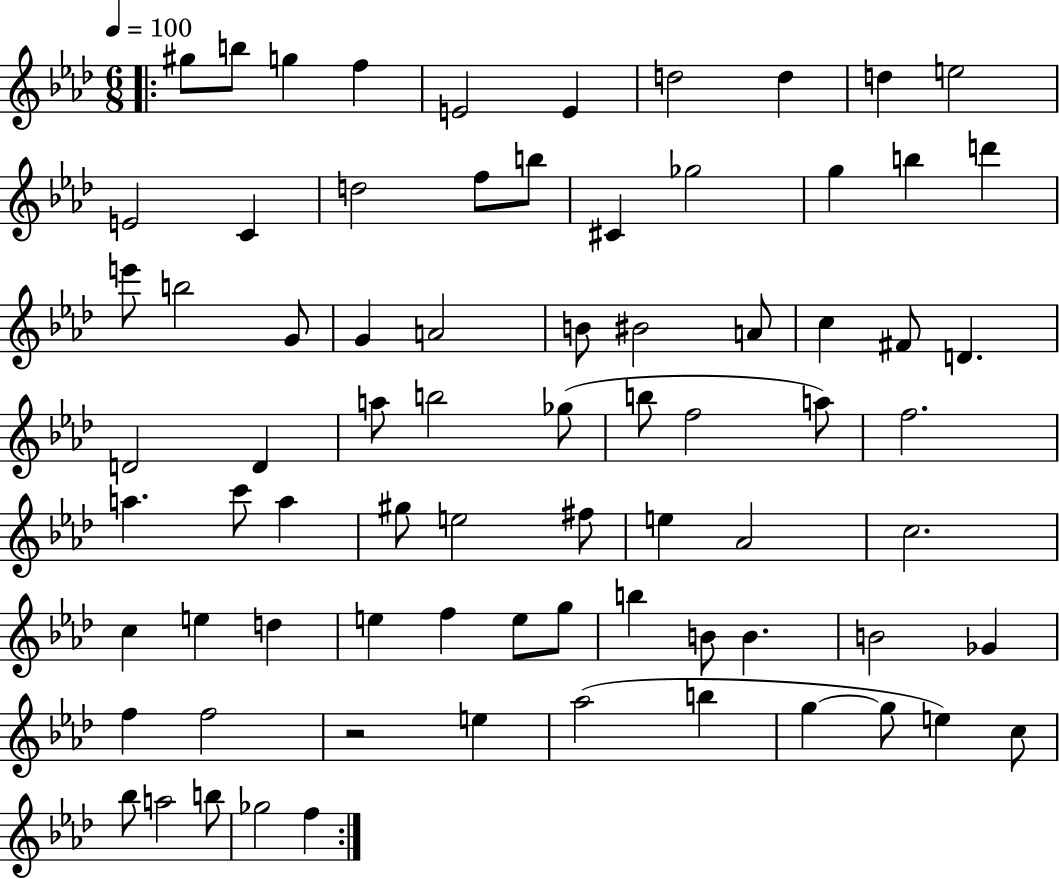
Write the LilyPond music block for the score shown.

{
  \clef treble
  \numericTimeSignature
  \time 6/8
  \key aes \major
  \tempo 4 = 100
  \repeat volta 2 { \bar ".|:" gis''8 b''8 g''4 f''4 | e'2 e'4 | d''2 d''4 | d''4 e''2 | \break e'2 c'4 | d''2 f''8 b''8 | cis'4 ges''2 | g''4 b''4 d'''4 | \break e'''8 b''2 g'8 | g'4 a'2 | b'8 bis'2 a'8 | c''4 fis'8 d'4. | \break d'2 d'4 | a''8 b''2 ges''8( | b''8 f''2 a''8) | f''2. | \break a''4. c'''8 a''4 | gis''8 e''2 fis''8 | e''4 aes'2 | c''2. | \break c''4 e''4 d''4 | e''4 f''4 e''8 g''8 | b''4 b'8 b'4. | b'2 ges'4 | \break f''4 f''2 | r2 e''4 | aes''2( b''4 | g''4~ g''8 e''4) c''8 | \break bes''8 a''2 b''8 | ges''2 f''4 | }
}